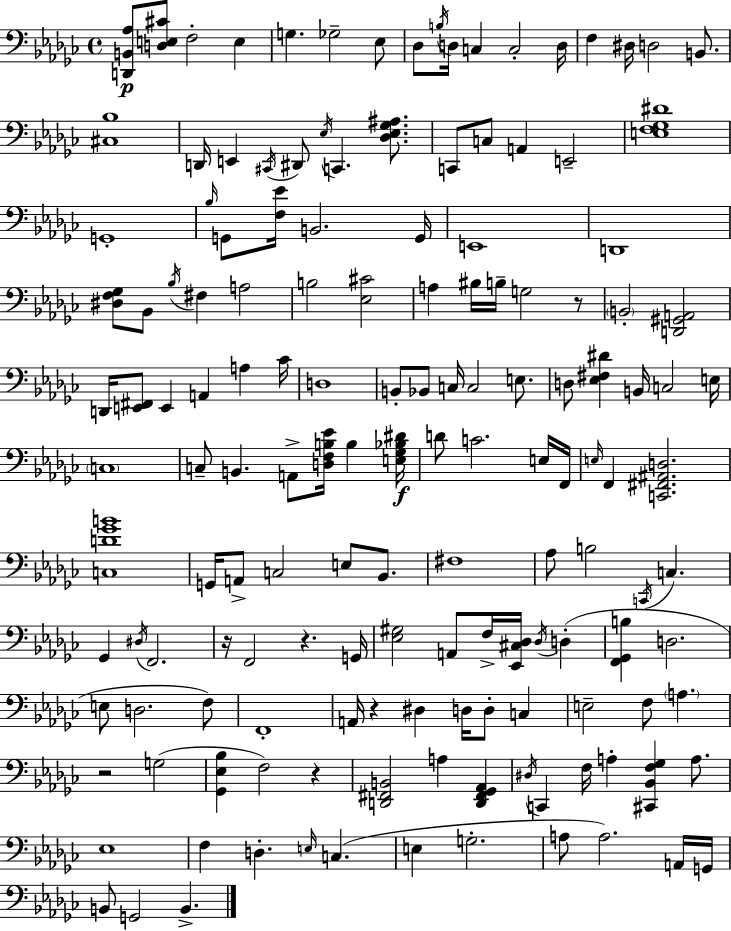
X:1
T:
M:C
L:1/8
K:Ebm clef=bass
!p![=D,,=B,,A,] [=D,=E,^C] .F,4 =E,2 | =G,3 !tenuto!_G,4 E, | D, {/=B,/2} =D,/2 =C,2 .=C,4 =D,/2 | F,2 ^D,/2 =D,4 =B,,3/2 |
[^C,B,]8 | =D,,/2 =E,,2 {/^C,,/2} ^D,, {/_E,/2} =C,,3 [_D,_E,G,^A,]3/2 | =C,, =C, =A,,2 !tenuto!=E,,4 | [=E,F,G,^D]8 |
.=G,,8 | {B,/2} =G,, [F,E]/2 =B,,6 =G,,/2 | =E,,8 | =D,,8 |
[^D,F,G,] B,, {/B,/2} ^F,2 =A,4 | =B,4 [E,^C]4 | =A,2 ^B,/2 !tenuto!=B,/2 =G,4 z | .=B,,4 [=D,,^G,,=A,,]4 |
=D,,/2 [=E,,^F,,] =E,,2 =A,,2 =A,2 C/2 | =D,8 | .=B,, _B,, =C,/2 =C,4 =E,3/2 | =D, [E,^F,^D]2 =B,,/2 =C,4 =E,/2 |
=C,8 | !tenuto!=C, =B,,3 !accent!=A,, [=D,F,=B,E]/2 =B,2 !f![=E,G,_B,^D]/2 | =D =C6 =E,/2 F,,/2 | {=E,/2} F,,2 [=C,,^F,,^A,,=D,]6 |
[=C,=DG=B]8 | =G,,/2 !accent!=A,, =C,4 =E, B,,3/2 | ^F,8 | A, =B,4 {/=C,,/2} =C,3 |
G,,2 {/^D,/2} F,,6 | z/2 F,,4 z3 =G,,/2 | [E,^G,]4 =A,, !accent!F,/2 [E,,^C,D,]/2 {/D,/2} (.=D,2 | [F,,G,,=B,]2 =D,6 |
=E, =D,6 F,) | .F,,8 | =A,,/2 z2 ^D,2 =D,/2 .=D, =C,2 | !tenuto!=E,4 F, =A,3 |
z4 (=G,4 | [G,,E,B,]2 F,4) z2 | [=D,,^F,,=B,,]4 =A,2 [=D,,^F,,G,,_A,,]2 | {/^D,/2} =C,,2 F,/2 .=A,2 [^C,,B,,F,G,]2 =A,3/2 |
E,8 | F,2 .=D,3 {=E,/2} (=C,3 | =E,2 .=G,6 | =A, =A,6) =A,,/2 =G,,/2 |
=B,, =G,,4 !accent!=B,,3 |]